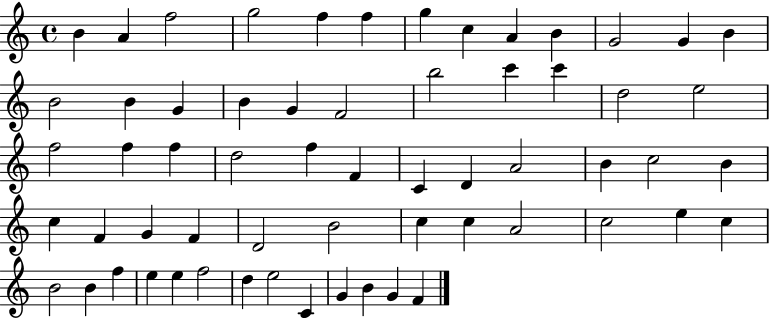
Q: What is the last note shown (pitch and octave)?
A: F4